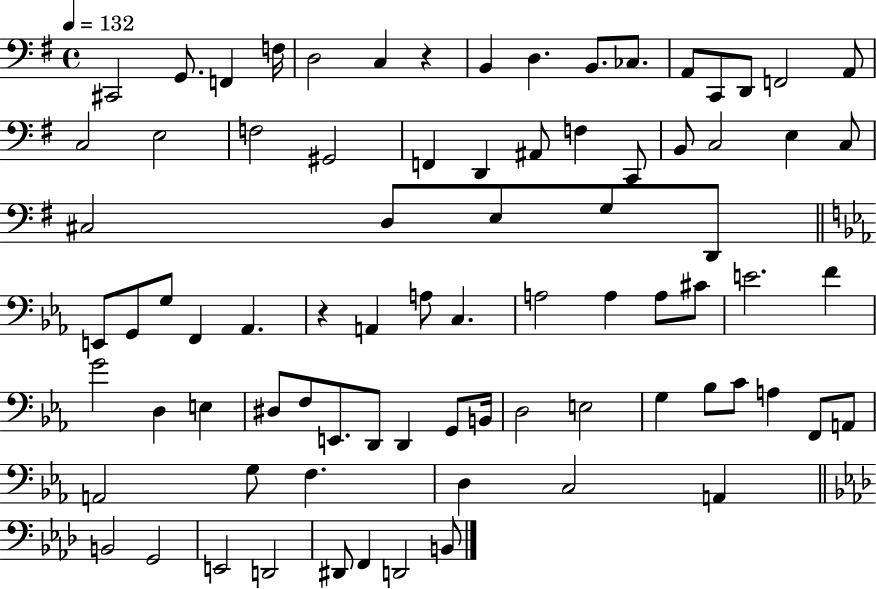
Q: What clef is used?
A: bass